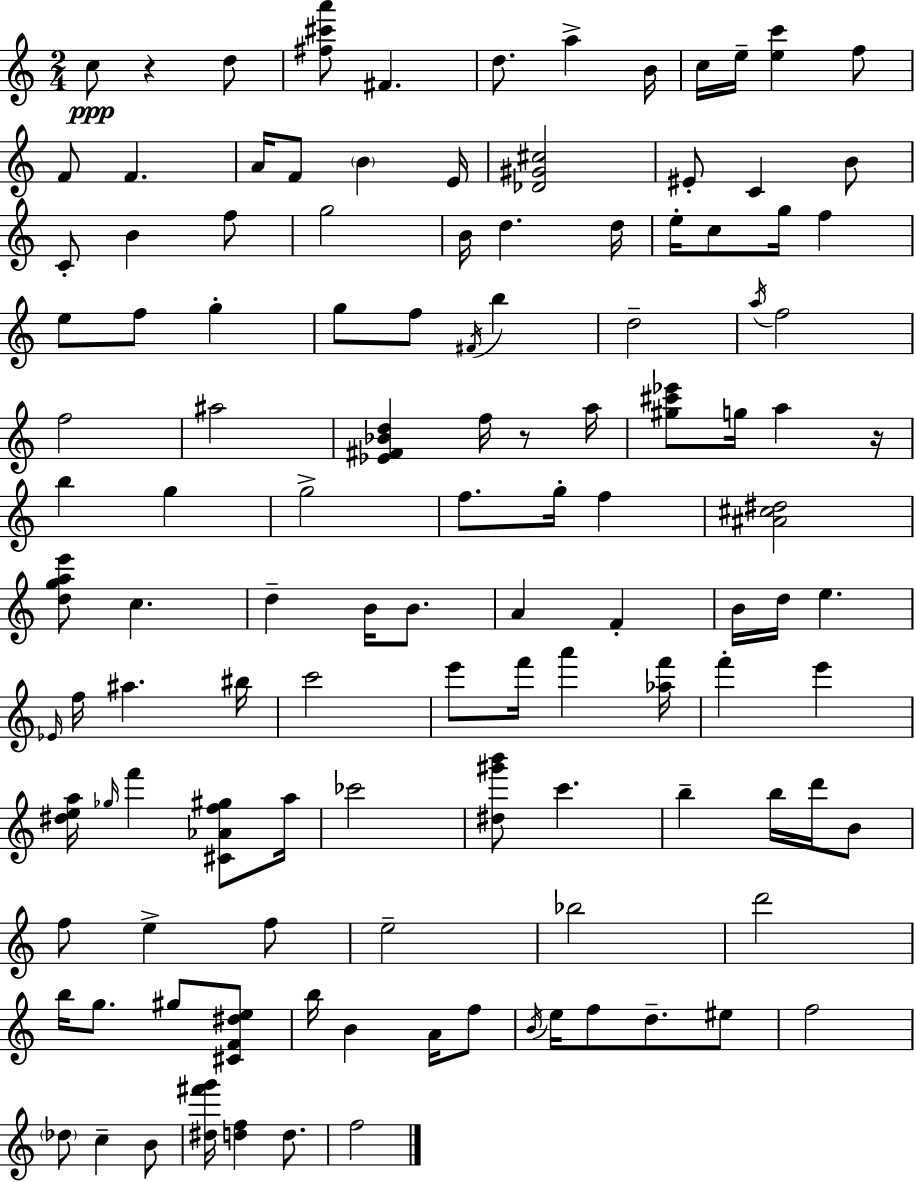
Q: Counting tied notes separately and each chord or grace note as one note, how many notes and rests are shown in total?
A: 120